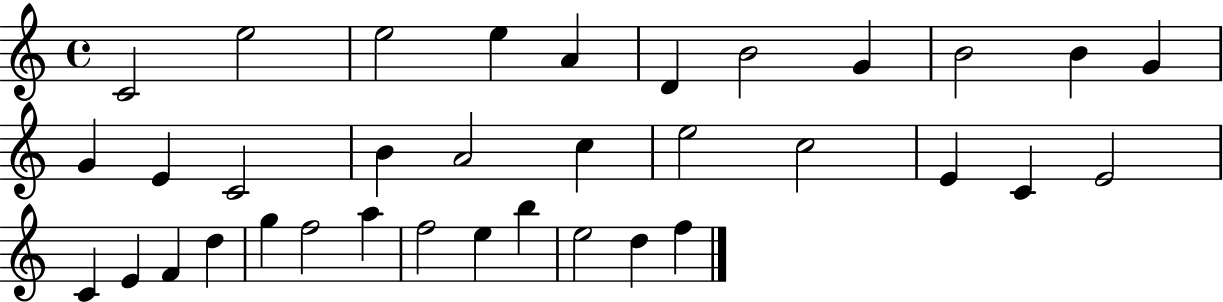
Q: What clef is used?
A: treble